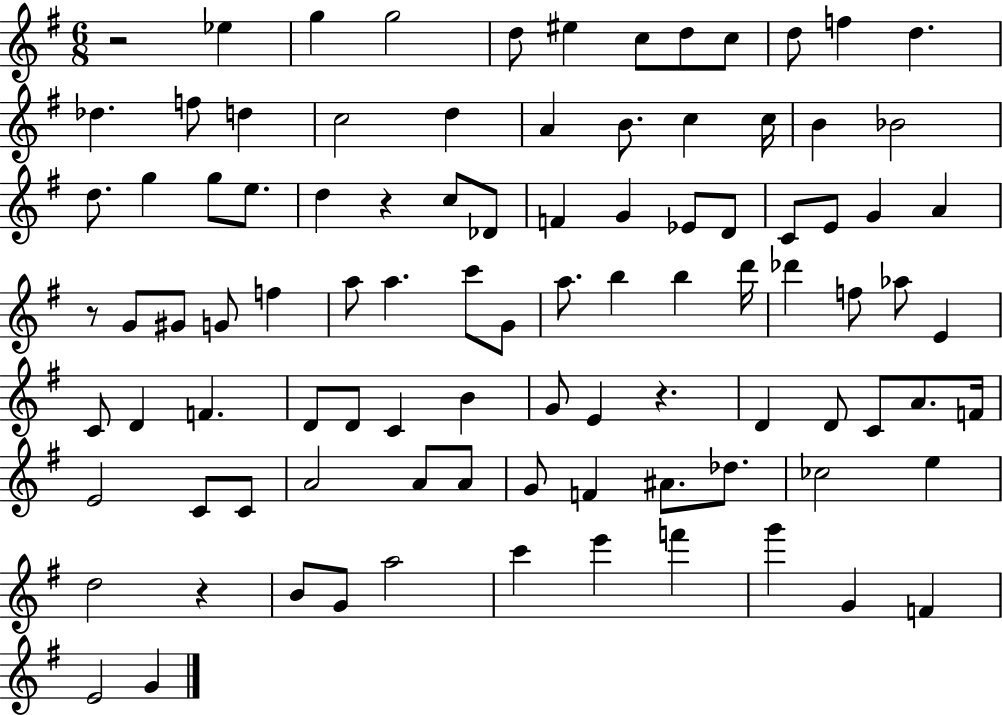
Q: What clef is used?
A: treble